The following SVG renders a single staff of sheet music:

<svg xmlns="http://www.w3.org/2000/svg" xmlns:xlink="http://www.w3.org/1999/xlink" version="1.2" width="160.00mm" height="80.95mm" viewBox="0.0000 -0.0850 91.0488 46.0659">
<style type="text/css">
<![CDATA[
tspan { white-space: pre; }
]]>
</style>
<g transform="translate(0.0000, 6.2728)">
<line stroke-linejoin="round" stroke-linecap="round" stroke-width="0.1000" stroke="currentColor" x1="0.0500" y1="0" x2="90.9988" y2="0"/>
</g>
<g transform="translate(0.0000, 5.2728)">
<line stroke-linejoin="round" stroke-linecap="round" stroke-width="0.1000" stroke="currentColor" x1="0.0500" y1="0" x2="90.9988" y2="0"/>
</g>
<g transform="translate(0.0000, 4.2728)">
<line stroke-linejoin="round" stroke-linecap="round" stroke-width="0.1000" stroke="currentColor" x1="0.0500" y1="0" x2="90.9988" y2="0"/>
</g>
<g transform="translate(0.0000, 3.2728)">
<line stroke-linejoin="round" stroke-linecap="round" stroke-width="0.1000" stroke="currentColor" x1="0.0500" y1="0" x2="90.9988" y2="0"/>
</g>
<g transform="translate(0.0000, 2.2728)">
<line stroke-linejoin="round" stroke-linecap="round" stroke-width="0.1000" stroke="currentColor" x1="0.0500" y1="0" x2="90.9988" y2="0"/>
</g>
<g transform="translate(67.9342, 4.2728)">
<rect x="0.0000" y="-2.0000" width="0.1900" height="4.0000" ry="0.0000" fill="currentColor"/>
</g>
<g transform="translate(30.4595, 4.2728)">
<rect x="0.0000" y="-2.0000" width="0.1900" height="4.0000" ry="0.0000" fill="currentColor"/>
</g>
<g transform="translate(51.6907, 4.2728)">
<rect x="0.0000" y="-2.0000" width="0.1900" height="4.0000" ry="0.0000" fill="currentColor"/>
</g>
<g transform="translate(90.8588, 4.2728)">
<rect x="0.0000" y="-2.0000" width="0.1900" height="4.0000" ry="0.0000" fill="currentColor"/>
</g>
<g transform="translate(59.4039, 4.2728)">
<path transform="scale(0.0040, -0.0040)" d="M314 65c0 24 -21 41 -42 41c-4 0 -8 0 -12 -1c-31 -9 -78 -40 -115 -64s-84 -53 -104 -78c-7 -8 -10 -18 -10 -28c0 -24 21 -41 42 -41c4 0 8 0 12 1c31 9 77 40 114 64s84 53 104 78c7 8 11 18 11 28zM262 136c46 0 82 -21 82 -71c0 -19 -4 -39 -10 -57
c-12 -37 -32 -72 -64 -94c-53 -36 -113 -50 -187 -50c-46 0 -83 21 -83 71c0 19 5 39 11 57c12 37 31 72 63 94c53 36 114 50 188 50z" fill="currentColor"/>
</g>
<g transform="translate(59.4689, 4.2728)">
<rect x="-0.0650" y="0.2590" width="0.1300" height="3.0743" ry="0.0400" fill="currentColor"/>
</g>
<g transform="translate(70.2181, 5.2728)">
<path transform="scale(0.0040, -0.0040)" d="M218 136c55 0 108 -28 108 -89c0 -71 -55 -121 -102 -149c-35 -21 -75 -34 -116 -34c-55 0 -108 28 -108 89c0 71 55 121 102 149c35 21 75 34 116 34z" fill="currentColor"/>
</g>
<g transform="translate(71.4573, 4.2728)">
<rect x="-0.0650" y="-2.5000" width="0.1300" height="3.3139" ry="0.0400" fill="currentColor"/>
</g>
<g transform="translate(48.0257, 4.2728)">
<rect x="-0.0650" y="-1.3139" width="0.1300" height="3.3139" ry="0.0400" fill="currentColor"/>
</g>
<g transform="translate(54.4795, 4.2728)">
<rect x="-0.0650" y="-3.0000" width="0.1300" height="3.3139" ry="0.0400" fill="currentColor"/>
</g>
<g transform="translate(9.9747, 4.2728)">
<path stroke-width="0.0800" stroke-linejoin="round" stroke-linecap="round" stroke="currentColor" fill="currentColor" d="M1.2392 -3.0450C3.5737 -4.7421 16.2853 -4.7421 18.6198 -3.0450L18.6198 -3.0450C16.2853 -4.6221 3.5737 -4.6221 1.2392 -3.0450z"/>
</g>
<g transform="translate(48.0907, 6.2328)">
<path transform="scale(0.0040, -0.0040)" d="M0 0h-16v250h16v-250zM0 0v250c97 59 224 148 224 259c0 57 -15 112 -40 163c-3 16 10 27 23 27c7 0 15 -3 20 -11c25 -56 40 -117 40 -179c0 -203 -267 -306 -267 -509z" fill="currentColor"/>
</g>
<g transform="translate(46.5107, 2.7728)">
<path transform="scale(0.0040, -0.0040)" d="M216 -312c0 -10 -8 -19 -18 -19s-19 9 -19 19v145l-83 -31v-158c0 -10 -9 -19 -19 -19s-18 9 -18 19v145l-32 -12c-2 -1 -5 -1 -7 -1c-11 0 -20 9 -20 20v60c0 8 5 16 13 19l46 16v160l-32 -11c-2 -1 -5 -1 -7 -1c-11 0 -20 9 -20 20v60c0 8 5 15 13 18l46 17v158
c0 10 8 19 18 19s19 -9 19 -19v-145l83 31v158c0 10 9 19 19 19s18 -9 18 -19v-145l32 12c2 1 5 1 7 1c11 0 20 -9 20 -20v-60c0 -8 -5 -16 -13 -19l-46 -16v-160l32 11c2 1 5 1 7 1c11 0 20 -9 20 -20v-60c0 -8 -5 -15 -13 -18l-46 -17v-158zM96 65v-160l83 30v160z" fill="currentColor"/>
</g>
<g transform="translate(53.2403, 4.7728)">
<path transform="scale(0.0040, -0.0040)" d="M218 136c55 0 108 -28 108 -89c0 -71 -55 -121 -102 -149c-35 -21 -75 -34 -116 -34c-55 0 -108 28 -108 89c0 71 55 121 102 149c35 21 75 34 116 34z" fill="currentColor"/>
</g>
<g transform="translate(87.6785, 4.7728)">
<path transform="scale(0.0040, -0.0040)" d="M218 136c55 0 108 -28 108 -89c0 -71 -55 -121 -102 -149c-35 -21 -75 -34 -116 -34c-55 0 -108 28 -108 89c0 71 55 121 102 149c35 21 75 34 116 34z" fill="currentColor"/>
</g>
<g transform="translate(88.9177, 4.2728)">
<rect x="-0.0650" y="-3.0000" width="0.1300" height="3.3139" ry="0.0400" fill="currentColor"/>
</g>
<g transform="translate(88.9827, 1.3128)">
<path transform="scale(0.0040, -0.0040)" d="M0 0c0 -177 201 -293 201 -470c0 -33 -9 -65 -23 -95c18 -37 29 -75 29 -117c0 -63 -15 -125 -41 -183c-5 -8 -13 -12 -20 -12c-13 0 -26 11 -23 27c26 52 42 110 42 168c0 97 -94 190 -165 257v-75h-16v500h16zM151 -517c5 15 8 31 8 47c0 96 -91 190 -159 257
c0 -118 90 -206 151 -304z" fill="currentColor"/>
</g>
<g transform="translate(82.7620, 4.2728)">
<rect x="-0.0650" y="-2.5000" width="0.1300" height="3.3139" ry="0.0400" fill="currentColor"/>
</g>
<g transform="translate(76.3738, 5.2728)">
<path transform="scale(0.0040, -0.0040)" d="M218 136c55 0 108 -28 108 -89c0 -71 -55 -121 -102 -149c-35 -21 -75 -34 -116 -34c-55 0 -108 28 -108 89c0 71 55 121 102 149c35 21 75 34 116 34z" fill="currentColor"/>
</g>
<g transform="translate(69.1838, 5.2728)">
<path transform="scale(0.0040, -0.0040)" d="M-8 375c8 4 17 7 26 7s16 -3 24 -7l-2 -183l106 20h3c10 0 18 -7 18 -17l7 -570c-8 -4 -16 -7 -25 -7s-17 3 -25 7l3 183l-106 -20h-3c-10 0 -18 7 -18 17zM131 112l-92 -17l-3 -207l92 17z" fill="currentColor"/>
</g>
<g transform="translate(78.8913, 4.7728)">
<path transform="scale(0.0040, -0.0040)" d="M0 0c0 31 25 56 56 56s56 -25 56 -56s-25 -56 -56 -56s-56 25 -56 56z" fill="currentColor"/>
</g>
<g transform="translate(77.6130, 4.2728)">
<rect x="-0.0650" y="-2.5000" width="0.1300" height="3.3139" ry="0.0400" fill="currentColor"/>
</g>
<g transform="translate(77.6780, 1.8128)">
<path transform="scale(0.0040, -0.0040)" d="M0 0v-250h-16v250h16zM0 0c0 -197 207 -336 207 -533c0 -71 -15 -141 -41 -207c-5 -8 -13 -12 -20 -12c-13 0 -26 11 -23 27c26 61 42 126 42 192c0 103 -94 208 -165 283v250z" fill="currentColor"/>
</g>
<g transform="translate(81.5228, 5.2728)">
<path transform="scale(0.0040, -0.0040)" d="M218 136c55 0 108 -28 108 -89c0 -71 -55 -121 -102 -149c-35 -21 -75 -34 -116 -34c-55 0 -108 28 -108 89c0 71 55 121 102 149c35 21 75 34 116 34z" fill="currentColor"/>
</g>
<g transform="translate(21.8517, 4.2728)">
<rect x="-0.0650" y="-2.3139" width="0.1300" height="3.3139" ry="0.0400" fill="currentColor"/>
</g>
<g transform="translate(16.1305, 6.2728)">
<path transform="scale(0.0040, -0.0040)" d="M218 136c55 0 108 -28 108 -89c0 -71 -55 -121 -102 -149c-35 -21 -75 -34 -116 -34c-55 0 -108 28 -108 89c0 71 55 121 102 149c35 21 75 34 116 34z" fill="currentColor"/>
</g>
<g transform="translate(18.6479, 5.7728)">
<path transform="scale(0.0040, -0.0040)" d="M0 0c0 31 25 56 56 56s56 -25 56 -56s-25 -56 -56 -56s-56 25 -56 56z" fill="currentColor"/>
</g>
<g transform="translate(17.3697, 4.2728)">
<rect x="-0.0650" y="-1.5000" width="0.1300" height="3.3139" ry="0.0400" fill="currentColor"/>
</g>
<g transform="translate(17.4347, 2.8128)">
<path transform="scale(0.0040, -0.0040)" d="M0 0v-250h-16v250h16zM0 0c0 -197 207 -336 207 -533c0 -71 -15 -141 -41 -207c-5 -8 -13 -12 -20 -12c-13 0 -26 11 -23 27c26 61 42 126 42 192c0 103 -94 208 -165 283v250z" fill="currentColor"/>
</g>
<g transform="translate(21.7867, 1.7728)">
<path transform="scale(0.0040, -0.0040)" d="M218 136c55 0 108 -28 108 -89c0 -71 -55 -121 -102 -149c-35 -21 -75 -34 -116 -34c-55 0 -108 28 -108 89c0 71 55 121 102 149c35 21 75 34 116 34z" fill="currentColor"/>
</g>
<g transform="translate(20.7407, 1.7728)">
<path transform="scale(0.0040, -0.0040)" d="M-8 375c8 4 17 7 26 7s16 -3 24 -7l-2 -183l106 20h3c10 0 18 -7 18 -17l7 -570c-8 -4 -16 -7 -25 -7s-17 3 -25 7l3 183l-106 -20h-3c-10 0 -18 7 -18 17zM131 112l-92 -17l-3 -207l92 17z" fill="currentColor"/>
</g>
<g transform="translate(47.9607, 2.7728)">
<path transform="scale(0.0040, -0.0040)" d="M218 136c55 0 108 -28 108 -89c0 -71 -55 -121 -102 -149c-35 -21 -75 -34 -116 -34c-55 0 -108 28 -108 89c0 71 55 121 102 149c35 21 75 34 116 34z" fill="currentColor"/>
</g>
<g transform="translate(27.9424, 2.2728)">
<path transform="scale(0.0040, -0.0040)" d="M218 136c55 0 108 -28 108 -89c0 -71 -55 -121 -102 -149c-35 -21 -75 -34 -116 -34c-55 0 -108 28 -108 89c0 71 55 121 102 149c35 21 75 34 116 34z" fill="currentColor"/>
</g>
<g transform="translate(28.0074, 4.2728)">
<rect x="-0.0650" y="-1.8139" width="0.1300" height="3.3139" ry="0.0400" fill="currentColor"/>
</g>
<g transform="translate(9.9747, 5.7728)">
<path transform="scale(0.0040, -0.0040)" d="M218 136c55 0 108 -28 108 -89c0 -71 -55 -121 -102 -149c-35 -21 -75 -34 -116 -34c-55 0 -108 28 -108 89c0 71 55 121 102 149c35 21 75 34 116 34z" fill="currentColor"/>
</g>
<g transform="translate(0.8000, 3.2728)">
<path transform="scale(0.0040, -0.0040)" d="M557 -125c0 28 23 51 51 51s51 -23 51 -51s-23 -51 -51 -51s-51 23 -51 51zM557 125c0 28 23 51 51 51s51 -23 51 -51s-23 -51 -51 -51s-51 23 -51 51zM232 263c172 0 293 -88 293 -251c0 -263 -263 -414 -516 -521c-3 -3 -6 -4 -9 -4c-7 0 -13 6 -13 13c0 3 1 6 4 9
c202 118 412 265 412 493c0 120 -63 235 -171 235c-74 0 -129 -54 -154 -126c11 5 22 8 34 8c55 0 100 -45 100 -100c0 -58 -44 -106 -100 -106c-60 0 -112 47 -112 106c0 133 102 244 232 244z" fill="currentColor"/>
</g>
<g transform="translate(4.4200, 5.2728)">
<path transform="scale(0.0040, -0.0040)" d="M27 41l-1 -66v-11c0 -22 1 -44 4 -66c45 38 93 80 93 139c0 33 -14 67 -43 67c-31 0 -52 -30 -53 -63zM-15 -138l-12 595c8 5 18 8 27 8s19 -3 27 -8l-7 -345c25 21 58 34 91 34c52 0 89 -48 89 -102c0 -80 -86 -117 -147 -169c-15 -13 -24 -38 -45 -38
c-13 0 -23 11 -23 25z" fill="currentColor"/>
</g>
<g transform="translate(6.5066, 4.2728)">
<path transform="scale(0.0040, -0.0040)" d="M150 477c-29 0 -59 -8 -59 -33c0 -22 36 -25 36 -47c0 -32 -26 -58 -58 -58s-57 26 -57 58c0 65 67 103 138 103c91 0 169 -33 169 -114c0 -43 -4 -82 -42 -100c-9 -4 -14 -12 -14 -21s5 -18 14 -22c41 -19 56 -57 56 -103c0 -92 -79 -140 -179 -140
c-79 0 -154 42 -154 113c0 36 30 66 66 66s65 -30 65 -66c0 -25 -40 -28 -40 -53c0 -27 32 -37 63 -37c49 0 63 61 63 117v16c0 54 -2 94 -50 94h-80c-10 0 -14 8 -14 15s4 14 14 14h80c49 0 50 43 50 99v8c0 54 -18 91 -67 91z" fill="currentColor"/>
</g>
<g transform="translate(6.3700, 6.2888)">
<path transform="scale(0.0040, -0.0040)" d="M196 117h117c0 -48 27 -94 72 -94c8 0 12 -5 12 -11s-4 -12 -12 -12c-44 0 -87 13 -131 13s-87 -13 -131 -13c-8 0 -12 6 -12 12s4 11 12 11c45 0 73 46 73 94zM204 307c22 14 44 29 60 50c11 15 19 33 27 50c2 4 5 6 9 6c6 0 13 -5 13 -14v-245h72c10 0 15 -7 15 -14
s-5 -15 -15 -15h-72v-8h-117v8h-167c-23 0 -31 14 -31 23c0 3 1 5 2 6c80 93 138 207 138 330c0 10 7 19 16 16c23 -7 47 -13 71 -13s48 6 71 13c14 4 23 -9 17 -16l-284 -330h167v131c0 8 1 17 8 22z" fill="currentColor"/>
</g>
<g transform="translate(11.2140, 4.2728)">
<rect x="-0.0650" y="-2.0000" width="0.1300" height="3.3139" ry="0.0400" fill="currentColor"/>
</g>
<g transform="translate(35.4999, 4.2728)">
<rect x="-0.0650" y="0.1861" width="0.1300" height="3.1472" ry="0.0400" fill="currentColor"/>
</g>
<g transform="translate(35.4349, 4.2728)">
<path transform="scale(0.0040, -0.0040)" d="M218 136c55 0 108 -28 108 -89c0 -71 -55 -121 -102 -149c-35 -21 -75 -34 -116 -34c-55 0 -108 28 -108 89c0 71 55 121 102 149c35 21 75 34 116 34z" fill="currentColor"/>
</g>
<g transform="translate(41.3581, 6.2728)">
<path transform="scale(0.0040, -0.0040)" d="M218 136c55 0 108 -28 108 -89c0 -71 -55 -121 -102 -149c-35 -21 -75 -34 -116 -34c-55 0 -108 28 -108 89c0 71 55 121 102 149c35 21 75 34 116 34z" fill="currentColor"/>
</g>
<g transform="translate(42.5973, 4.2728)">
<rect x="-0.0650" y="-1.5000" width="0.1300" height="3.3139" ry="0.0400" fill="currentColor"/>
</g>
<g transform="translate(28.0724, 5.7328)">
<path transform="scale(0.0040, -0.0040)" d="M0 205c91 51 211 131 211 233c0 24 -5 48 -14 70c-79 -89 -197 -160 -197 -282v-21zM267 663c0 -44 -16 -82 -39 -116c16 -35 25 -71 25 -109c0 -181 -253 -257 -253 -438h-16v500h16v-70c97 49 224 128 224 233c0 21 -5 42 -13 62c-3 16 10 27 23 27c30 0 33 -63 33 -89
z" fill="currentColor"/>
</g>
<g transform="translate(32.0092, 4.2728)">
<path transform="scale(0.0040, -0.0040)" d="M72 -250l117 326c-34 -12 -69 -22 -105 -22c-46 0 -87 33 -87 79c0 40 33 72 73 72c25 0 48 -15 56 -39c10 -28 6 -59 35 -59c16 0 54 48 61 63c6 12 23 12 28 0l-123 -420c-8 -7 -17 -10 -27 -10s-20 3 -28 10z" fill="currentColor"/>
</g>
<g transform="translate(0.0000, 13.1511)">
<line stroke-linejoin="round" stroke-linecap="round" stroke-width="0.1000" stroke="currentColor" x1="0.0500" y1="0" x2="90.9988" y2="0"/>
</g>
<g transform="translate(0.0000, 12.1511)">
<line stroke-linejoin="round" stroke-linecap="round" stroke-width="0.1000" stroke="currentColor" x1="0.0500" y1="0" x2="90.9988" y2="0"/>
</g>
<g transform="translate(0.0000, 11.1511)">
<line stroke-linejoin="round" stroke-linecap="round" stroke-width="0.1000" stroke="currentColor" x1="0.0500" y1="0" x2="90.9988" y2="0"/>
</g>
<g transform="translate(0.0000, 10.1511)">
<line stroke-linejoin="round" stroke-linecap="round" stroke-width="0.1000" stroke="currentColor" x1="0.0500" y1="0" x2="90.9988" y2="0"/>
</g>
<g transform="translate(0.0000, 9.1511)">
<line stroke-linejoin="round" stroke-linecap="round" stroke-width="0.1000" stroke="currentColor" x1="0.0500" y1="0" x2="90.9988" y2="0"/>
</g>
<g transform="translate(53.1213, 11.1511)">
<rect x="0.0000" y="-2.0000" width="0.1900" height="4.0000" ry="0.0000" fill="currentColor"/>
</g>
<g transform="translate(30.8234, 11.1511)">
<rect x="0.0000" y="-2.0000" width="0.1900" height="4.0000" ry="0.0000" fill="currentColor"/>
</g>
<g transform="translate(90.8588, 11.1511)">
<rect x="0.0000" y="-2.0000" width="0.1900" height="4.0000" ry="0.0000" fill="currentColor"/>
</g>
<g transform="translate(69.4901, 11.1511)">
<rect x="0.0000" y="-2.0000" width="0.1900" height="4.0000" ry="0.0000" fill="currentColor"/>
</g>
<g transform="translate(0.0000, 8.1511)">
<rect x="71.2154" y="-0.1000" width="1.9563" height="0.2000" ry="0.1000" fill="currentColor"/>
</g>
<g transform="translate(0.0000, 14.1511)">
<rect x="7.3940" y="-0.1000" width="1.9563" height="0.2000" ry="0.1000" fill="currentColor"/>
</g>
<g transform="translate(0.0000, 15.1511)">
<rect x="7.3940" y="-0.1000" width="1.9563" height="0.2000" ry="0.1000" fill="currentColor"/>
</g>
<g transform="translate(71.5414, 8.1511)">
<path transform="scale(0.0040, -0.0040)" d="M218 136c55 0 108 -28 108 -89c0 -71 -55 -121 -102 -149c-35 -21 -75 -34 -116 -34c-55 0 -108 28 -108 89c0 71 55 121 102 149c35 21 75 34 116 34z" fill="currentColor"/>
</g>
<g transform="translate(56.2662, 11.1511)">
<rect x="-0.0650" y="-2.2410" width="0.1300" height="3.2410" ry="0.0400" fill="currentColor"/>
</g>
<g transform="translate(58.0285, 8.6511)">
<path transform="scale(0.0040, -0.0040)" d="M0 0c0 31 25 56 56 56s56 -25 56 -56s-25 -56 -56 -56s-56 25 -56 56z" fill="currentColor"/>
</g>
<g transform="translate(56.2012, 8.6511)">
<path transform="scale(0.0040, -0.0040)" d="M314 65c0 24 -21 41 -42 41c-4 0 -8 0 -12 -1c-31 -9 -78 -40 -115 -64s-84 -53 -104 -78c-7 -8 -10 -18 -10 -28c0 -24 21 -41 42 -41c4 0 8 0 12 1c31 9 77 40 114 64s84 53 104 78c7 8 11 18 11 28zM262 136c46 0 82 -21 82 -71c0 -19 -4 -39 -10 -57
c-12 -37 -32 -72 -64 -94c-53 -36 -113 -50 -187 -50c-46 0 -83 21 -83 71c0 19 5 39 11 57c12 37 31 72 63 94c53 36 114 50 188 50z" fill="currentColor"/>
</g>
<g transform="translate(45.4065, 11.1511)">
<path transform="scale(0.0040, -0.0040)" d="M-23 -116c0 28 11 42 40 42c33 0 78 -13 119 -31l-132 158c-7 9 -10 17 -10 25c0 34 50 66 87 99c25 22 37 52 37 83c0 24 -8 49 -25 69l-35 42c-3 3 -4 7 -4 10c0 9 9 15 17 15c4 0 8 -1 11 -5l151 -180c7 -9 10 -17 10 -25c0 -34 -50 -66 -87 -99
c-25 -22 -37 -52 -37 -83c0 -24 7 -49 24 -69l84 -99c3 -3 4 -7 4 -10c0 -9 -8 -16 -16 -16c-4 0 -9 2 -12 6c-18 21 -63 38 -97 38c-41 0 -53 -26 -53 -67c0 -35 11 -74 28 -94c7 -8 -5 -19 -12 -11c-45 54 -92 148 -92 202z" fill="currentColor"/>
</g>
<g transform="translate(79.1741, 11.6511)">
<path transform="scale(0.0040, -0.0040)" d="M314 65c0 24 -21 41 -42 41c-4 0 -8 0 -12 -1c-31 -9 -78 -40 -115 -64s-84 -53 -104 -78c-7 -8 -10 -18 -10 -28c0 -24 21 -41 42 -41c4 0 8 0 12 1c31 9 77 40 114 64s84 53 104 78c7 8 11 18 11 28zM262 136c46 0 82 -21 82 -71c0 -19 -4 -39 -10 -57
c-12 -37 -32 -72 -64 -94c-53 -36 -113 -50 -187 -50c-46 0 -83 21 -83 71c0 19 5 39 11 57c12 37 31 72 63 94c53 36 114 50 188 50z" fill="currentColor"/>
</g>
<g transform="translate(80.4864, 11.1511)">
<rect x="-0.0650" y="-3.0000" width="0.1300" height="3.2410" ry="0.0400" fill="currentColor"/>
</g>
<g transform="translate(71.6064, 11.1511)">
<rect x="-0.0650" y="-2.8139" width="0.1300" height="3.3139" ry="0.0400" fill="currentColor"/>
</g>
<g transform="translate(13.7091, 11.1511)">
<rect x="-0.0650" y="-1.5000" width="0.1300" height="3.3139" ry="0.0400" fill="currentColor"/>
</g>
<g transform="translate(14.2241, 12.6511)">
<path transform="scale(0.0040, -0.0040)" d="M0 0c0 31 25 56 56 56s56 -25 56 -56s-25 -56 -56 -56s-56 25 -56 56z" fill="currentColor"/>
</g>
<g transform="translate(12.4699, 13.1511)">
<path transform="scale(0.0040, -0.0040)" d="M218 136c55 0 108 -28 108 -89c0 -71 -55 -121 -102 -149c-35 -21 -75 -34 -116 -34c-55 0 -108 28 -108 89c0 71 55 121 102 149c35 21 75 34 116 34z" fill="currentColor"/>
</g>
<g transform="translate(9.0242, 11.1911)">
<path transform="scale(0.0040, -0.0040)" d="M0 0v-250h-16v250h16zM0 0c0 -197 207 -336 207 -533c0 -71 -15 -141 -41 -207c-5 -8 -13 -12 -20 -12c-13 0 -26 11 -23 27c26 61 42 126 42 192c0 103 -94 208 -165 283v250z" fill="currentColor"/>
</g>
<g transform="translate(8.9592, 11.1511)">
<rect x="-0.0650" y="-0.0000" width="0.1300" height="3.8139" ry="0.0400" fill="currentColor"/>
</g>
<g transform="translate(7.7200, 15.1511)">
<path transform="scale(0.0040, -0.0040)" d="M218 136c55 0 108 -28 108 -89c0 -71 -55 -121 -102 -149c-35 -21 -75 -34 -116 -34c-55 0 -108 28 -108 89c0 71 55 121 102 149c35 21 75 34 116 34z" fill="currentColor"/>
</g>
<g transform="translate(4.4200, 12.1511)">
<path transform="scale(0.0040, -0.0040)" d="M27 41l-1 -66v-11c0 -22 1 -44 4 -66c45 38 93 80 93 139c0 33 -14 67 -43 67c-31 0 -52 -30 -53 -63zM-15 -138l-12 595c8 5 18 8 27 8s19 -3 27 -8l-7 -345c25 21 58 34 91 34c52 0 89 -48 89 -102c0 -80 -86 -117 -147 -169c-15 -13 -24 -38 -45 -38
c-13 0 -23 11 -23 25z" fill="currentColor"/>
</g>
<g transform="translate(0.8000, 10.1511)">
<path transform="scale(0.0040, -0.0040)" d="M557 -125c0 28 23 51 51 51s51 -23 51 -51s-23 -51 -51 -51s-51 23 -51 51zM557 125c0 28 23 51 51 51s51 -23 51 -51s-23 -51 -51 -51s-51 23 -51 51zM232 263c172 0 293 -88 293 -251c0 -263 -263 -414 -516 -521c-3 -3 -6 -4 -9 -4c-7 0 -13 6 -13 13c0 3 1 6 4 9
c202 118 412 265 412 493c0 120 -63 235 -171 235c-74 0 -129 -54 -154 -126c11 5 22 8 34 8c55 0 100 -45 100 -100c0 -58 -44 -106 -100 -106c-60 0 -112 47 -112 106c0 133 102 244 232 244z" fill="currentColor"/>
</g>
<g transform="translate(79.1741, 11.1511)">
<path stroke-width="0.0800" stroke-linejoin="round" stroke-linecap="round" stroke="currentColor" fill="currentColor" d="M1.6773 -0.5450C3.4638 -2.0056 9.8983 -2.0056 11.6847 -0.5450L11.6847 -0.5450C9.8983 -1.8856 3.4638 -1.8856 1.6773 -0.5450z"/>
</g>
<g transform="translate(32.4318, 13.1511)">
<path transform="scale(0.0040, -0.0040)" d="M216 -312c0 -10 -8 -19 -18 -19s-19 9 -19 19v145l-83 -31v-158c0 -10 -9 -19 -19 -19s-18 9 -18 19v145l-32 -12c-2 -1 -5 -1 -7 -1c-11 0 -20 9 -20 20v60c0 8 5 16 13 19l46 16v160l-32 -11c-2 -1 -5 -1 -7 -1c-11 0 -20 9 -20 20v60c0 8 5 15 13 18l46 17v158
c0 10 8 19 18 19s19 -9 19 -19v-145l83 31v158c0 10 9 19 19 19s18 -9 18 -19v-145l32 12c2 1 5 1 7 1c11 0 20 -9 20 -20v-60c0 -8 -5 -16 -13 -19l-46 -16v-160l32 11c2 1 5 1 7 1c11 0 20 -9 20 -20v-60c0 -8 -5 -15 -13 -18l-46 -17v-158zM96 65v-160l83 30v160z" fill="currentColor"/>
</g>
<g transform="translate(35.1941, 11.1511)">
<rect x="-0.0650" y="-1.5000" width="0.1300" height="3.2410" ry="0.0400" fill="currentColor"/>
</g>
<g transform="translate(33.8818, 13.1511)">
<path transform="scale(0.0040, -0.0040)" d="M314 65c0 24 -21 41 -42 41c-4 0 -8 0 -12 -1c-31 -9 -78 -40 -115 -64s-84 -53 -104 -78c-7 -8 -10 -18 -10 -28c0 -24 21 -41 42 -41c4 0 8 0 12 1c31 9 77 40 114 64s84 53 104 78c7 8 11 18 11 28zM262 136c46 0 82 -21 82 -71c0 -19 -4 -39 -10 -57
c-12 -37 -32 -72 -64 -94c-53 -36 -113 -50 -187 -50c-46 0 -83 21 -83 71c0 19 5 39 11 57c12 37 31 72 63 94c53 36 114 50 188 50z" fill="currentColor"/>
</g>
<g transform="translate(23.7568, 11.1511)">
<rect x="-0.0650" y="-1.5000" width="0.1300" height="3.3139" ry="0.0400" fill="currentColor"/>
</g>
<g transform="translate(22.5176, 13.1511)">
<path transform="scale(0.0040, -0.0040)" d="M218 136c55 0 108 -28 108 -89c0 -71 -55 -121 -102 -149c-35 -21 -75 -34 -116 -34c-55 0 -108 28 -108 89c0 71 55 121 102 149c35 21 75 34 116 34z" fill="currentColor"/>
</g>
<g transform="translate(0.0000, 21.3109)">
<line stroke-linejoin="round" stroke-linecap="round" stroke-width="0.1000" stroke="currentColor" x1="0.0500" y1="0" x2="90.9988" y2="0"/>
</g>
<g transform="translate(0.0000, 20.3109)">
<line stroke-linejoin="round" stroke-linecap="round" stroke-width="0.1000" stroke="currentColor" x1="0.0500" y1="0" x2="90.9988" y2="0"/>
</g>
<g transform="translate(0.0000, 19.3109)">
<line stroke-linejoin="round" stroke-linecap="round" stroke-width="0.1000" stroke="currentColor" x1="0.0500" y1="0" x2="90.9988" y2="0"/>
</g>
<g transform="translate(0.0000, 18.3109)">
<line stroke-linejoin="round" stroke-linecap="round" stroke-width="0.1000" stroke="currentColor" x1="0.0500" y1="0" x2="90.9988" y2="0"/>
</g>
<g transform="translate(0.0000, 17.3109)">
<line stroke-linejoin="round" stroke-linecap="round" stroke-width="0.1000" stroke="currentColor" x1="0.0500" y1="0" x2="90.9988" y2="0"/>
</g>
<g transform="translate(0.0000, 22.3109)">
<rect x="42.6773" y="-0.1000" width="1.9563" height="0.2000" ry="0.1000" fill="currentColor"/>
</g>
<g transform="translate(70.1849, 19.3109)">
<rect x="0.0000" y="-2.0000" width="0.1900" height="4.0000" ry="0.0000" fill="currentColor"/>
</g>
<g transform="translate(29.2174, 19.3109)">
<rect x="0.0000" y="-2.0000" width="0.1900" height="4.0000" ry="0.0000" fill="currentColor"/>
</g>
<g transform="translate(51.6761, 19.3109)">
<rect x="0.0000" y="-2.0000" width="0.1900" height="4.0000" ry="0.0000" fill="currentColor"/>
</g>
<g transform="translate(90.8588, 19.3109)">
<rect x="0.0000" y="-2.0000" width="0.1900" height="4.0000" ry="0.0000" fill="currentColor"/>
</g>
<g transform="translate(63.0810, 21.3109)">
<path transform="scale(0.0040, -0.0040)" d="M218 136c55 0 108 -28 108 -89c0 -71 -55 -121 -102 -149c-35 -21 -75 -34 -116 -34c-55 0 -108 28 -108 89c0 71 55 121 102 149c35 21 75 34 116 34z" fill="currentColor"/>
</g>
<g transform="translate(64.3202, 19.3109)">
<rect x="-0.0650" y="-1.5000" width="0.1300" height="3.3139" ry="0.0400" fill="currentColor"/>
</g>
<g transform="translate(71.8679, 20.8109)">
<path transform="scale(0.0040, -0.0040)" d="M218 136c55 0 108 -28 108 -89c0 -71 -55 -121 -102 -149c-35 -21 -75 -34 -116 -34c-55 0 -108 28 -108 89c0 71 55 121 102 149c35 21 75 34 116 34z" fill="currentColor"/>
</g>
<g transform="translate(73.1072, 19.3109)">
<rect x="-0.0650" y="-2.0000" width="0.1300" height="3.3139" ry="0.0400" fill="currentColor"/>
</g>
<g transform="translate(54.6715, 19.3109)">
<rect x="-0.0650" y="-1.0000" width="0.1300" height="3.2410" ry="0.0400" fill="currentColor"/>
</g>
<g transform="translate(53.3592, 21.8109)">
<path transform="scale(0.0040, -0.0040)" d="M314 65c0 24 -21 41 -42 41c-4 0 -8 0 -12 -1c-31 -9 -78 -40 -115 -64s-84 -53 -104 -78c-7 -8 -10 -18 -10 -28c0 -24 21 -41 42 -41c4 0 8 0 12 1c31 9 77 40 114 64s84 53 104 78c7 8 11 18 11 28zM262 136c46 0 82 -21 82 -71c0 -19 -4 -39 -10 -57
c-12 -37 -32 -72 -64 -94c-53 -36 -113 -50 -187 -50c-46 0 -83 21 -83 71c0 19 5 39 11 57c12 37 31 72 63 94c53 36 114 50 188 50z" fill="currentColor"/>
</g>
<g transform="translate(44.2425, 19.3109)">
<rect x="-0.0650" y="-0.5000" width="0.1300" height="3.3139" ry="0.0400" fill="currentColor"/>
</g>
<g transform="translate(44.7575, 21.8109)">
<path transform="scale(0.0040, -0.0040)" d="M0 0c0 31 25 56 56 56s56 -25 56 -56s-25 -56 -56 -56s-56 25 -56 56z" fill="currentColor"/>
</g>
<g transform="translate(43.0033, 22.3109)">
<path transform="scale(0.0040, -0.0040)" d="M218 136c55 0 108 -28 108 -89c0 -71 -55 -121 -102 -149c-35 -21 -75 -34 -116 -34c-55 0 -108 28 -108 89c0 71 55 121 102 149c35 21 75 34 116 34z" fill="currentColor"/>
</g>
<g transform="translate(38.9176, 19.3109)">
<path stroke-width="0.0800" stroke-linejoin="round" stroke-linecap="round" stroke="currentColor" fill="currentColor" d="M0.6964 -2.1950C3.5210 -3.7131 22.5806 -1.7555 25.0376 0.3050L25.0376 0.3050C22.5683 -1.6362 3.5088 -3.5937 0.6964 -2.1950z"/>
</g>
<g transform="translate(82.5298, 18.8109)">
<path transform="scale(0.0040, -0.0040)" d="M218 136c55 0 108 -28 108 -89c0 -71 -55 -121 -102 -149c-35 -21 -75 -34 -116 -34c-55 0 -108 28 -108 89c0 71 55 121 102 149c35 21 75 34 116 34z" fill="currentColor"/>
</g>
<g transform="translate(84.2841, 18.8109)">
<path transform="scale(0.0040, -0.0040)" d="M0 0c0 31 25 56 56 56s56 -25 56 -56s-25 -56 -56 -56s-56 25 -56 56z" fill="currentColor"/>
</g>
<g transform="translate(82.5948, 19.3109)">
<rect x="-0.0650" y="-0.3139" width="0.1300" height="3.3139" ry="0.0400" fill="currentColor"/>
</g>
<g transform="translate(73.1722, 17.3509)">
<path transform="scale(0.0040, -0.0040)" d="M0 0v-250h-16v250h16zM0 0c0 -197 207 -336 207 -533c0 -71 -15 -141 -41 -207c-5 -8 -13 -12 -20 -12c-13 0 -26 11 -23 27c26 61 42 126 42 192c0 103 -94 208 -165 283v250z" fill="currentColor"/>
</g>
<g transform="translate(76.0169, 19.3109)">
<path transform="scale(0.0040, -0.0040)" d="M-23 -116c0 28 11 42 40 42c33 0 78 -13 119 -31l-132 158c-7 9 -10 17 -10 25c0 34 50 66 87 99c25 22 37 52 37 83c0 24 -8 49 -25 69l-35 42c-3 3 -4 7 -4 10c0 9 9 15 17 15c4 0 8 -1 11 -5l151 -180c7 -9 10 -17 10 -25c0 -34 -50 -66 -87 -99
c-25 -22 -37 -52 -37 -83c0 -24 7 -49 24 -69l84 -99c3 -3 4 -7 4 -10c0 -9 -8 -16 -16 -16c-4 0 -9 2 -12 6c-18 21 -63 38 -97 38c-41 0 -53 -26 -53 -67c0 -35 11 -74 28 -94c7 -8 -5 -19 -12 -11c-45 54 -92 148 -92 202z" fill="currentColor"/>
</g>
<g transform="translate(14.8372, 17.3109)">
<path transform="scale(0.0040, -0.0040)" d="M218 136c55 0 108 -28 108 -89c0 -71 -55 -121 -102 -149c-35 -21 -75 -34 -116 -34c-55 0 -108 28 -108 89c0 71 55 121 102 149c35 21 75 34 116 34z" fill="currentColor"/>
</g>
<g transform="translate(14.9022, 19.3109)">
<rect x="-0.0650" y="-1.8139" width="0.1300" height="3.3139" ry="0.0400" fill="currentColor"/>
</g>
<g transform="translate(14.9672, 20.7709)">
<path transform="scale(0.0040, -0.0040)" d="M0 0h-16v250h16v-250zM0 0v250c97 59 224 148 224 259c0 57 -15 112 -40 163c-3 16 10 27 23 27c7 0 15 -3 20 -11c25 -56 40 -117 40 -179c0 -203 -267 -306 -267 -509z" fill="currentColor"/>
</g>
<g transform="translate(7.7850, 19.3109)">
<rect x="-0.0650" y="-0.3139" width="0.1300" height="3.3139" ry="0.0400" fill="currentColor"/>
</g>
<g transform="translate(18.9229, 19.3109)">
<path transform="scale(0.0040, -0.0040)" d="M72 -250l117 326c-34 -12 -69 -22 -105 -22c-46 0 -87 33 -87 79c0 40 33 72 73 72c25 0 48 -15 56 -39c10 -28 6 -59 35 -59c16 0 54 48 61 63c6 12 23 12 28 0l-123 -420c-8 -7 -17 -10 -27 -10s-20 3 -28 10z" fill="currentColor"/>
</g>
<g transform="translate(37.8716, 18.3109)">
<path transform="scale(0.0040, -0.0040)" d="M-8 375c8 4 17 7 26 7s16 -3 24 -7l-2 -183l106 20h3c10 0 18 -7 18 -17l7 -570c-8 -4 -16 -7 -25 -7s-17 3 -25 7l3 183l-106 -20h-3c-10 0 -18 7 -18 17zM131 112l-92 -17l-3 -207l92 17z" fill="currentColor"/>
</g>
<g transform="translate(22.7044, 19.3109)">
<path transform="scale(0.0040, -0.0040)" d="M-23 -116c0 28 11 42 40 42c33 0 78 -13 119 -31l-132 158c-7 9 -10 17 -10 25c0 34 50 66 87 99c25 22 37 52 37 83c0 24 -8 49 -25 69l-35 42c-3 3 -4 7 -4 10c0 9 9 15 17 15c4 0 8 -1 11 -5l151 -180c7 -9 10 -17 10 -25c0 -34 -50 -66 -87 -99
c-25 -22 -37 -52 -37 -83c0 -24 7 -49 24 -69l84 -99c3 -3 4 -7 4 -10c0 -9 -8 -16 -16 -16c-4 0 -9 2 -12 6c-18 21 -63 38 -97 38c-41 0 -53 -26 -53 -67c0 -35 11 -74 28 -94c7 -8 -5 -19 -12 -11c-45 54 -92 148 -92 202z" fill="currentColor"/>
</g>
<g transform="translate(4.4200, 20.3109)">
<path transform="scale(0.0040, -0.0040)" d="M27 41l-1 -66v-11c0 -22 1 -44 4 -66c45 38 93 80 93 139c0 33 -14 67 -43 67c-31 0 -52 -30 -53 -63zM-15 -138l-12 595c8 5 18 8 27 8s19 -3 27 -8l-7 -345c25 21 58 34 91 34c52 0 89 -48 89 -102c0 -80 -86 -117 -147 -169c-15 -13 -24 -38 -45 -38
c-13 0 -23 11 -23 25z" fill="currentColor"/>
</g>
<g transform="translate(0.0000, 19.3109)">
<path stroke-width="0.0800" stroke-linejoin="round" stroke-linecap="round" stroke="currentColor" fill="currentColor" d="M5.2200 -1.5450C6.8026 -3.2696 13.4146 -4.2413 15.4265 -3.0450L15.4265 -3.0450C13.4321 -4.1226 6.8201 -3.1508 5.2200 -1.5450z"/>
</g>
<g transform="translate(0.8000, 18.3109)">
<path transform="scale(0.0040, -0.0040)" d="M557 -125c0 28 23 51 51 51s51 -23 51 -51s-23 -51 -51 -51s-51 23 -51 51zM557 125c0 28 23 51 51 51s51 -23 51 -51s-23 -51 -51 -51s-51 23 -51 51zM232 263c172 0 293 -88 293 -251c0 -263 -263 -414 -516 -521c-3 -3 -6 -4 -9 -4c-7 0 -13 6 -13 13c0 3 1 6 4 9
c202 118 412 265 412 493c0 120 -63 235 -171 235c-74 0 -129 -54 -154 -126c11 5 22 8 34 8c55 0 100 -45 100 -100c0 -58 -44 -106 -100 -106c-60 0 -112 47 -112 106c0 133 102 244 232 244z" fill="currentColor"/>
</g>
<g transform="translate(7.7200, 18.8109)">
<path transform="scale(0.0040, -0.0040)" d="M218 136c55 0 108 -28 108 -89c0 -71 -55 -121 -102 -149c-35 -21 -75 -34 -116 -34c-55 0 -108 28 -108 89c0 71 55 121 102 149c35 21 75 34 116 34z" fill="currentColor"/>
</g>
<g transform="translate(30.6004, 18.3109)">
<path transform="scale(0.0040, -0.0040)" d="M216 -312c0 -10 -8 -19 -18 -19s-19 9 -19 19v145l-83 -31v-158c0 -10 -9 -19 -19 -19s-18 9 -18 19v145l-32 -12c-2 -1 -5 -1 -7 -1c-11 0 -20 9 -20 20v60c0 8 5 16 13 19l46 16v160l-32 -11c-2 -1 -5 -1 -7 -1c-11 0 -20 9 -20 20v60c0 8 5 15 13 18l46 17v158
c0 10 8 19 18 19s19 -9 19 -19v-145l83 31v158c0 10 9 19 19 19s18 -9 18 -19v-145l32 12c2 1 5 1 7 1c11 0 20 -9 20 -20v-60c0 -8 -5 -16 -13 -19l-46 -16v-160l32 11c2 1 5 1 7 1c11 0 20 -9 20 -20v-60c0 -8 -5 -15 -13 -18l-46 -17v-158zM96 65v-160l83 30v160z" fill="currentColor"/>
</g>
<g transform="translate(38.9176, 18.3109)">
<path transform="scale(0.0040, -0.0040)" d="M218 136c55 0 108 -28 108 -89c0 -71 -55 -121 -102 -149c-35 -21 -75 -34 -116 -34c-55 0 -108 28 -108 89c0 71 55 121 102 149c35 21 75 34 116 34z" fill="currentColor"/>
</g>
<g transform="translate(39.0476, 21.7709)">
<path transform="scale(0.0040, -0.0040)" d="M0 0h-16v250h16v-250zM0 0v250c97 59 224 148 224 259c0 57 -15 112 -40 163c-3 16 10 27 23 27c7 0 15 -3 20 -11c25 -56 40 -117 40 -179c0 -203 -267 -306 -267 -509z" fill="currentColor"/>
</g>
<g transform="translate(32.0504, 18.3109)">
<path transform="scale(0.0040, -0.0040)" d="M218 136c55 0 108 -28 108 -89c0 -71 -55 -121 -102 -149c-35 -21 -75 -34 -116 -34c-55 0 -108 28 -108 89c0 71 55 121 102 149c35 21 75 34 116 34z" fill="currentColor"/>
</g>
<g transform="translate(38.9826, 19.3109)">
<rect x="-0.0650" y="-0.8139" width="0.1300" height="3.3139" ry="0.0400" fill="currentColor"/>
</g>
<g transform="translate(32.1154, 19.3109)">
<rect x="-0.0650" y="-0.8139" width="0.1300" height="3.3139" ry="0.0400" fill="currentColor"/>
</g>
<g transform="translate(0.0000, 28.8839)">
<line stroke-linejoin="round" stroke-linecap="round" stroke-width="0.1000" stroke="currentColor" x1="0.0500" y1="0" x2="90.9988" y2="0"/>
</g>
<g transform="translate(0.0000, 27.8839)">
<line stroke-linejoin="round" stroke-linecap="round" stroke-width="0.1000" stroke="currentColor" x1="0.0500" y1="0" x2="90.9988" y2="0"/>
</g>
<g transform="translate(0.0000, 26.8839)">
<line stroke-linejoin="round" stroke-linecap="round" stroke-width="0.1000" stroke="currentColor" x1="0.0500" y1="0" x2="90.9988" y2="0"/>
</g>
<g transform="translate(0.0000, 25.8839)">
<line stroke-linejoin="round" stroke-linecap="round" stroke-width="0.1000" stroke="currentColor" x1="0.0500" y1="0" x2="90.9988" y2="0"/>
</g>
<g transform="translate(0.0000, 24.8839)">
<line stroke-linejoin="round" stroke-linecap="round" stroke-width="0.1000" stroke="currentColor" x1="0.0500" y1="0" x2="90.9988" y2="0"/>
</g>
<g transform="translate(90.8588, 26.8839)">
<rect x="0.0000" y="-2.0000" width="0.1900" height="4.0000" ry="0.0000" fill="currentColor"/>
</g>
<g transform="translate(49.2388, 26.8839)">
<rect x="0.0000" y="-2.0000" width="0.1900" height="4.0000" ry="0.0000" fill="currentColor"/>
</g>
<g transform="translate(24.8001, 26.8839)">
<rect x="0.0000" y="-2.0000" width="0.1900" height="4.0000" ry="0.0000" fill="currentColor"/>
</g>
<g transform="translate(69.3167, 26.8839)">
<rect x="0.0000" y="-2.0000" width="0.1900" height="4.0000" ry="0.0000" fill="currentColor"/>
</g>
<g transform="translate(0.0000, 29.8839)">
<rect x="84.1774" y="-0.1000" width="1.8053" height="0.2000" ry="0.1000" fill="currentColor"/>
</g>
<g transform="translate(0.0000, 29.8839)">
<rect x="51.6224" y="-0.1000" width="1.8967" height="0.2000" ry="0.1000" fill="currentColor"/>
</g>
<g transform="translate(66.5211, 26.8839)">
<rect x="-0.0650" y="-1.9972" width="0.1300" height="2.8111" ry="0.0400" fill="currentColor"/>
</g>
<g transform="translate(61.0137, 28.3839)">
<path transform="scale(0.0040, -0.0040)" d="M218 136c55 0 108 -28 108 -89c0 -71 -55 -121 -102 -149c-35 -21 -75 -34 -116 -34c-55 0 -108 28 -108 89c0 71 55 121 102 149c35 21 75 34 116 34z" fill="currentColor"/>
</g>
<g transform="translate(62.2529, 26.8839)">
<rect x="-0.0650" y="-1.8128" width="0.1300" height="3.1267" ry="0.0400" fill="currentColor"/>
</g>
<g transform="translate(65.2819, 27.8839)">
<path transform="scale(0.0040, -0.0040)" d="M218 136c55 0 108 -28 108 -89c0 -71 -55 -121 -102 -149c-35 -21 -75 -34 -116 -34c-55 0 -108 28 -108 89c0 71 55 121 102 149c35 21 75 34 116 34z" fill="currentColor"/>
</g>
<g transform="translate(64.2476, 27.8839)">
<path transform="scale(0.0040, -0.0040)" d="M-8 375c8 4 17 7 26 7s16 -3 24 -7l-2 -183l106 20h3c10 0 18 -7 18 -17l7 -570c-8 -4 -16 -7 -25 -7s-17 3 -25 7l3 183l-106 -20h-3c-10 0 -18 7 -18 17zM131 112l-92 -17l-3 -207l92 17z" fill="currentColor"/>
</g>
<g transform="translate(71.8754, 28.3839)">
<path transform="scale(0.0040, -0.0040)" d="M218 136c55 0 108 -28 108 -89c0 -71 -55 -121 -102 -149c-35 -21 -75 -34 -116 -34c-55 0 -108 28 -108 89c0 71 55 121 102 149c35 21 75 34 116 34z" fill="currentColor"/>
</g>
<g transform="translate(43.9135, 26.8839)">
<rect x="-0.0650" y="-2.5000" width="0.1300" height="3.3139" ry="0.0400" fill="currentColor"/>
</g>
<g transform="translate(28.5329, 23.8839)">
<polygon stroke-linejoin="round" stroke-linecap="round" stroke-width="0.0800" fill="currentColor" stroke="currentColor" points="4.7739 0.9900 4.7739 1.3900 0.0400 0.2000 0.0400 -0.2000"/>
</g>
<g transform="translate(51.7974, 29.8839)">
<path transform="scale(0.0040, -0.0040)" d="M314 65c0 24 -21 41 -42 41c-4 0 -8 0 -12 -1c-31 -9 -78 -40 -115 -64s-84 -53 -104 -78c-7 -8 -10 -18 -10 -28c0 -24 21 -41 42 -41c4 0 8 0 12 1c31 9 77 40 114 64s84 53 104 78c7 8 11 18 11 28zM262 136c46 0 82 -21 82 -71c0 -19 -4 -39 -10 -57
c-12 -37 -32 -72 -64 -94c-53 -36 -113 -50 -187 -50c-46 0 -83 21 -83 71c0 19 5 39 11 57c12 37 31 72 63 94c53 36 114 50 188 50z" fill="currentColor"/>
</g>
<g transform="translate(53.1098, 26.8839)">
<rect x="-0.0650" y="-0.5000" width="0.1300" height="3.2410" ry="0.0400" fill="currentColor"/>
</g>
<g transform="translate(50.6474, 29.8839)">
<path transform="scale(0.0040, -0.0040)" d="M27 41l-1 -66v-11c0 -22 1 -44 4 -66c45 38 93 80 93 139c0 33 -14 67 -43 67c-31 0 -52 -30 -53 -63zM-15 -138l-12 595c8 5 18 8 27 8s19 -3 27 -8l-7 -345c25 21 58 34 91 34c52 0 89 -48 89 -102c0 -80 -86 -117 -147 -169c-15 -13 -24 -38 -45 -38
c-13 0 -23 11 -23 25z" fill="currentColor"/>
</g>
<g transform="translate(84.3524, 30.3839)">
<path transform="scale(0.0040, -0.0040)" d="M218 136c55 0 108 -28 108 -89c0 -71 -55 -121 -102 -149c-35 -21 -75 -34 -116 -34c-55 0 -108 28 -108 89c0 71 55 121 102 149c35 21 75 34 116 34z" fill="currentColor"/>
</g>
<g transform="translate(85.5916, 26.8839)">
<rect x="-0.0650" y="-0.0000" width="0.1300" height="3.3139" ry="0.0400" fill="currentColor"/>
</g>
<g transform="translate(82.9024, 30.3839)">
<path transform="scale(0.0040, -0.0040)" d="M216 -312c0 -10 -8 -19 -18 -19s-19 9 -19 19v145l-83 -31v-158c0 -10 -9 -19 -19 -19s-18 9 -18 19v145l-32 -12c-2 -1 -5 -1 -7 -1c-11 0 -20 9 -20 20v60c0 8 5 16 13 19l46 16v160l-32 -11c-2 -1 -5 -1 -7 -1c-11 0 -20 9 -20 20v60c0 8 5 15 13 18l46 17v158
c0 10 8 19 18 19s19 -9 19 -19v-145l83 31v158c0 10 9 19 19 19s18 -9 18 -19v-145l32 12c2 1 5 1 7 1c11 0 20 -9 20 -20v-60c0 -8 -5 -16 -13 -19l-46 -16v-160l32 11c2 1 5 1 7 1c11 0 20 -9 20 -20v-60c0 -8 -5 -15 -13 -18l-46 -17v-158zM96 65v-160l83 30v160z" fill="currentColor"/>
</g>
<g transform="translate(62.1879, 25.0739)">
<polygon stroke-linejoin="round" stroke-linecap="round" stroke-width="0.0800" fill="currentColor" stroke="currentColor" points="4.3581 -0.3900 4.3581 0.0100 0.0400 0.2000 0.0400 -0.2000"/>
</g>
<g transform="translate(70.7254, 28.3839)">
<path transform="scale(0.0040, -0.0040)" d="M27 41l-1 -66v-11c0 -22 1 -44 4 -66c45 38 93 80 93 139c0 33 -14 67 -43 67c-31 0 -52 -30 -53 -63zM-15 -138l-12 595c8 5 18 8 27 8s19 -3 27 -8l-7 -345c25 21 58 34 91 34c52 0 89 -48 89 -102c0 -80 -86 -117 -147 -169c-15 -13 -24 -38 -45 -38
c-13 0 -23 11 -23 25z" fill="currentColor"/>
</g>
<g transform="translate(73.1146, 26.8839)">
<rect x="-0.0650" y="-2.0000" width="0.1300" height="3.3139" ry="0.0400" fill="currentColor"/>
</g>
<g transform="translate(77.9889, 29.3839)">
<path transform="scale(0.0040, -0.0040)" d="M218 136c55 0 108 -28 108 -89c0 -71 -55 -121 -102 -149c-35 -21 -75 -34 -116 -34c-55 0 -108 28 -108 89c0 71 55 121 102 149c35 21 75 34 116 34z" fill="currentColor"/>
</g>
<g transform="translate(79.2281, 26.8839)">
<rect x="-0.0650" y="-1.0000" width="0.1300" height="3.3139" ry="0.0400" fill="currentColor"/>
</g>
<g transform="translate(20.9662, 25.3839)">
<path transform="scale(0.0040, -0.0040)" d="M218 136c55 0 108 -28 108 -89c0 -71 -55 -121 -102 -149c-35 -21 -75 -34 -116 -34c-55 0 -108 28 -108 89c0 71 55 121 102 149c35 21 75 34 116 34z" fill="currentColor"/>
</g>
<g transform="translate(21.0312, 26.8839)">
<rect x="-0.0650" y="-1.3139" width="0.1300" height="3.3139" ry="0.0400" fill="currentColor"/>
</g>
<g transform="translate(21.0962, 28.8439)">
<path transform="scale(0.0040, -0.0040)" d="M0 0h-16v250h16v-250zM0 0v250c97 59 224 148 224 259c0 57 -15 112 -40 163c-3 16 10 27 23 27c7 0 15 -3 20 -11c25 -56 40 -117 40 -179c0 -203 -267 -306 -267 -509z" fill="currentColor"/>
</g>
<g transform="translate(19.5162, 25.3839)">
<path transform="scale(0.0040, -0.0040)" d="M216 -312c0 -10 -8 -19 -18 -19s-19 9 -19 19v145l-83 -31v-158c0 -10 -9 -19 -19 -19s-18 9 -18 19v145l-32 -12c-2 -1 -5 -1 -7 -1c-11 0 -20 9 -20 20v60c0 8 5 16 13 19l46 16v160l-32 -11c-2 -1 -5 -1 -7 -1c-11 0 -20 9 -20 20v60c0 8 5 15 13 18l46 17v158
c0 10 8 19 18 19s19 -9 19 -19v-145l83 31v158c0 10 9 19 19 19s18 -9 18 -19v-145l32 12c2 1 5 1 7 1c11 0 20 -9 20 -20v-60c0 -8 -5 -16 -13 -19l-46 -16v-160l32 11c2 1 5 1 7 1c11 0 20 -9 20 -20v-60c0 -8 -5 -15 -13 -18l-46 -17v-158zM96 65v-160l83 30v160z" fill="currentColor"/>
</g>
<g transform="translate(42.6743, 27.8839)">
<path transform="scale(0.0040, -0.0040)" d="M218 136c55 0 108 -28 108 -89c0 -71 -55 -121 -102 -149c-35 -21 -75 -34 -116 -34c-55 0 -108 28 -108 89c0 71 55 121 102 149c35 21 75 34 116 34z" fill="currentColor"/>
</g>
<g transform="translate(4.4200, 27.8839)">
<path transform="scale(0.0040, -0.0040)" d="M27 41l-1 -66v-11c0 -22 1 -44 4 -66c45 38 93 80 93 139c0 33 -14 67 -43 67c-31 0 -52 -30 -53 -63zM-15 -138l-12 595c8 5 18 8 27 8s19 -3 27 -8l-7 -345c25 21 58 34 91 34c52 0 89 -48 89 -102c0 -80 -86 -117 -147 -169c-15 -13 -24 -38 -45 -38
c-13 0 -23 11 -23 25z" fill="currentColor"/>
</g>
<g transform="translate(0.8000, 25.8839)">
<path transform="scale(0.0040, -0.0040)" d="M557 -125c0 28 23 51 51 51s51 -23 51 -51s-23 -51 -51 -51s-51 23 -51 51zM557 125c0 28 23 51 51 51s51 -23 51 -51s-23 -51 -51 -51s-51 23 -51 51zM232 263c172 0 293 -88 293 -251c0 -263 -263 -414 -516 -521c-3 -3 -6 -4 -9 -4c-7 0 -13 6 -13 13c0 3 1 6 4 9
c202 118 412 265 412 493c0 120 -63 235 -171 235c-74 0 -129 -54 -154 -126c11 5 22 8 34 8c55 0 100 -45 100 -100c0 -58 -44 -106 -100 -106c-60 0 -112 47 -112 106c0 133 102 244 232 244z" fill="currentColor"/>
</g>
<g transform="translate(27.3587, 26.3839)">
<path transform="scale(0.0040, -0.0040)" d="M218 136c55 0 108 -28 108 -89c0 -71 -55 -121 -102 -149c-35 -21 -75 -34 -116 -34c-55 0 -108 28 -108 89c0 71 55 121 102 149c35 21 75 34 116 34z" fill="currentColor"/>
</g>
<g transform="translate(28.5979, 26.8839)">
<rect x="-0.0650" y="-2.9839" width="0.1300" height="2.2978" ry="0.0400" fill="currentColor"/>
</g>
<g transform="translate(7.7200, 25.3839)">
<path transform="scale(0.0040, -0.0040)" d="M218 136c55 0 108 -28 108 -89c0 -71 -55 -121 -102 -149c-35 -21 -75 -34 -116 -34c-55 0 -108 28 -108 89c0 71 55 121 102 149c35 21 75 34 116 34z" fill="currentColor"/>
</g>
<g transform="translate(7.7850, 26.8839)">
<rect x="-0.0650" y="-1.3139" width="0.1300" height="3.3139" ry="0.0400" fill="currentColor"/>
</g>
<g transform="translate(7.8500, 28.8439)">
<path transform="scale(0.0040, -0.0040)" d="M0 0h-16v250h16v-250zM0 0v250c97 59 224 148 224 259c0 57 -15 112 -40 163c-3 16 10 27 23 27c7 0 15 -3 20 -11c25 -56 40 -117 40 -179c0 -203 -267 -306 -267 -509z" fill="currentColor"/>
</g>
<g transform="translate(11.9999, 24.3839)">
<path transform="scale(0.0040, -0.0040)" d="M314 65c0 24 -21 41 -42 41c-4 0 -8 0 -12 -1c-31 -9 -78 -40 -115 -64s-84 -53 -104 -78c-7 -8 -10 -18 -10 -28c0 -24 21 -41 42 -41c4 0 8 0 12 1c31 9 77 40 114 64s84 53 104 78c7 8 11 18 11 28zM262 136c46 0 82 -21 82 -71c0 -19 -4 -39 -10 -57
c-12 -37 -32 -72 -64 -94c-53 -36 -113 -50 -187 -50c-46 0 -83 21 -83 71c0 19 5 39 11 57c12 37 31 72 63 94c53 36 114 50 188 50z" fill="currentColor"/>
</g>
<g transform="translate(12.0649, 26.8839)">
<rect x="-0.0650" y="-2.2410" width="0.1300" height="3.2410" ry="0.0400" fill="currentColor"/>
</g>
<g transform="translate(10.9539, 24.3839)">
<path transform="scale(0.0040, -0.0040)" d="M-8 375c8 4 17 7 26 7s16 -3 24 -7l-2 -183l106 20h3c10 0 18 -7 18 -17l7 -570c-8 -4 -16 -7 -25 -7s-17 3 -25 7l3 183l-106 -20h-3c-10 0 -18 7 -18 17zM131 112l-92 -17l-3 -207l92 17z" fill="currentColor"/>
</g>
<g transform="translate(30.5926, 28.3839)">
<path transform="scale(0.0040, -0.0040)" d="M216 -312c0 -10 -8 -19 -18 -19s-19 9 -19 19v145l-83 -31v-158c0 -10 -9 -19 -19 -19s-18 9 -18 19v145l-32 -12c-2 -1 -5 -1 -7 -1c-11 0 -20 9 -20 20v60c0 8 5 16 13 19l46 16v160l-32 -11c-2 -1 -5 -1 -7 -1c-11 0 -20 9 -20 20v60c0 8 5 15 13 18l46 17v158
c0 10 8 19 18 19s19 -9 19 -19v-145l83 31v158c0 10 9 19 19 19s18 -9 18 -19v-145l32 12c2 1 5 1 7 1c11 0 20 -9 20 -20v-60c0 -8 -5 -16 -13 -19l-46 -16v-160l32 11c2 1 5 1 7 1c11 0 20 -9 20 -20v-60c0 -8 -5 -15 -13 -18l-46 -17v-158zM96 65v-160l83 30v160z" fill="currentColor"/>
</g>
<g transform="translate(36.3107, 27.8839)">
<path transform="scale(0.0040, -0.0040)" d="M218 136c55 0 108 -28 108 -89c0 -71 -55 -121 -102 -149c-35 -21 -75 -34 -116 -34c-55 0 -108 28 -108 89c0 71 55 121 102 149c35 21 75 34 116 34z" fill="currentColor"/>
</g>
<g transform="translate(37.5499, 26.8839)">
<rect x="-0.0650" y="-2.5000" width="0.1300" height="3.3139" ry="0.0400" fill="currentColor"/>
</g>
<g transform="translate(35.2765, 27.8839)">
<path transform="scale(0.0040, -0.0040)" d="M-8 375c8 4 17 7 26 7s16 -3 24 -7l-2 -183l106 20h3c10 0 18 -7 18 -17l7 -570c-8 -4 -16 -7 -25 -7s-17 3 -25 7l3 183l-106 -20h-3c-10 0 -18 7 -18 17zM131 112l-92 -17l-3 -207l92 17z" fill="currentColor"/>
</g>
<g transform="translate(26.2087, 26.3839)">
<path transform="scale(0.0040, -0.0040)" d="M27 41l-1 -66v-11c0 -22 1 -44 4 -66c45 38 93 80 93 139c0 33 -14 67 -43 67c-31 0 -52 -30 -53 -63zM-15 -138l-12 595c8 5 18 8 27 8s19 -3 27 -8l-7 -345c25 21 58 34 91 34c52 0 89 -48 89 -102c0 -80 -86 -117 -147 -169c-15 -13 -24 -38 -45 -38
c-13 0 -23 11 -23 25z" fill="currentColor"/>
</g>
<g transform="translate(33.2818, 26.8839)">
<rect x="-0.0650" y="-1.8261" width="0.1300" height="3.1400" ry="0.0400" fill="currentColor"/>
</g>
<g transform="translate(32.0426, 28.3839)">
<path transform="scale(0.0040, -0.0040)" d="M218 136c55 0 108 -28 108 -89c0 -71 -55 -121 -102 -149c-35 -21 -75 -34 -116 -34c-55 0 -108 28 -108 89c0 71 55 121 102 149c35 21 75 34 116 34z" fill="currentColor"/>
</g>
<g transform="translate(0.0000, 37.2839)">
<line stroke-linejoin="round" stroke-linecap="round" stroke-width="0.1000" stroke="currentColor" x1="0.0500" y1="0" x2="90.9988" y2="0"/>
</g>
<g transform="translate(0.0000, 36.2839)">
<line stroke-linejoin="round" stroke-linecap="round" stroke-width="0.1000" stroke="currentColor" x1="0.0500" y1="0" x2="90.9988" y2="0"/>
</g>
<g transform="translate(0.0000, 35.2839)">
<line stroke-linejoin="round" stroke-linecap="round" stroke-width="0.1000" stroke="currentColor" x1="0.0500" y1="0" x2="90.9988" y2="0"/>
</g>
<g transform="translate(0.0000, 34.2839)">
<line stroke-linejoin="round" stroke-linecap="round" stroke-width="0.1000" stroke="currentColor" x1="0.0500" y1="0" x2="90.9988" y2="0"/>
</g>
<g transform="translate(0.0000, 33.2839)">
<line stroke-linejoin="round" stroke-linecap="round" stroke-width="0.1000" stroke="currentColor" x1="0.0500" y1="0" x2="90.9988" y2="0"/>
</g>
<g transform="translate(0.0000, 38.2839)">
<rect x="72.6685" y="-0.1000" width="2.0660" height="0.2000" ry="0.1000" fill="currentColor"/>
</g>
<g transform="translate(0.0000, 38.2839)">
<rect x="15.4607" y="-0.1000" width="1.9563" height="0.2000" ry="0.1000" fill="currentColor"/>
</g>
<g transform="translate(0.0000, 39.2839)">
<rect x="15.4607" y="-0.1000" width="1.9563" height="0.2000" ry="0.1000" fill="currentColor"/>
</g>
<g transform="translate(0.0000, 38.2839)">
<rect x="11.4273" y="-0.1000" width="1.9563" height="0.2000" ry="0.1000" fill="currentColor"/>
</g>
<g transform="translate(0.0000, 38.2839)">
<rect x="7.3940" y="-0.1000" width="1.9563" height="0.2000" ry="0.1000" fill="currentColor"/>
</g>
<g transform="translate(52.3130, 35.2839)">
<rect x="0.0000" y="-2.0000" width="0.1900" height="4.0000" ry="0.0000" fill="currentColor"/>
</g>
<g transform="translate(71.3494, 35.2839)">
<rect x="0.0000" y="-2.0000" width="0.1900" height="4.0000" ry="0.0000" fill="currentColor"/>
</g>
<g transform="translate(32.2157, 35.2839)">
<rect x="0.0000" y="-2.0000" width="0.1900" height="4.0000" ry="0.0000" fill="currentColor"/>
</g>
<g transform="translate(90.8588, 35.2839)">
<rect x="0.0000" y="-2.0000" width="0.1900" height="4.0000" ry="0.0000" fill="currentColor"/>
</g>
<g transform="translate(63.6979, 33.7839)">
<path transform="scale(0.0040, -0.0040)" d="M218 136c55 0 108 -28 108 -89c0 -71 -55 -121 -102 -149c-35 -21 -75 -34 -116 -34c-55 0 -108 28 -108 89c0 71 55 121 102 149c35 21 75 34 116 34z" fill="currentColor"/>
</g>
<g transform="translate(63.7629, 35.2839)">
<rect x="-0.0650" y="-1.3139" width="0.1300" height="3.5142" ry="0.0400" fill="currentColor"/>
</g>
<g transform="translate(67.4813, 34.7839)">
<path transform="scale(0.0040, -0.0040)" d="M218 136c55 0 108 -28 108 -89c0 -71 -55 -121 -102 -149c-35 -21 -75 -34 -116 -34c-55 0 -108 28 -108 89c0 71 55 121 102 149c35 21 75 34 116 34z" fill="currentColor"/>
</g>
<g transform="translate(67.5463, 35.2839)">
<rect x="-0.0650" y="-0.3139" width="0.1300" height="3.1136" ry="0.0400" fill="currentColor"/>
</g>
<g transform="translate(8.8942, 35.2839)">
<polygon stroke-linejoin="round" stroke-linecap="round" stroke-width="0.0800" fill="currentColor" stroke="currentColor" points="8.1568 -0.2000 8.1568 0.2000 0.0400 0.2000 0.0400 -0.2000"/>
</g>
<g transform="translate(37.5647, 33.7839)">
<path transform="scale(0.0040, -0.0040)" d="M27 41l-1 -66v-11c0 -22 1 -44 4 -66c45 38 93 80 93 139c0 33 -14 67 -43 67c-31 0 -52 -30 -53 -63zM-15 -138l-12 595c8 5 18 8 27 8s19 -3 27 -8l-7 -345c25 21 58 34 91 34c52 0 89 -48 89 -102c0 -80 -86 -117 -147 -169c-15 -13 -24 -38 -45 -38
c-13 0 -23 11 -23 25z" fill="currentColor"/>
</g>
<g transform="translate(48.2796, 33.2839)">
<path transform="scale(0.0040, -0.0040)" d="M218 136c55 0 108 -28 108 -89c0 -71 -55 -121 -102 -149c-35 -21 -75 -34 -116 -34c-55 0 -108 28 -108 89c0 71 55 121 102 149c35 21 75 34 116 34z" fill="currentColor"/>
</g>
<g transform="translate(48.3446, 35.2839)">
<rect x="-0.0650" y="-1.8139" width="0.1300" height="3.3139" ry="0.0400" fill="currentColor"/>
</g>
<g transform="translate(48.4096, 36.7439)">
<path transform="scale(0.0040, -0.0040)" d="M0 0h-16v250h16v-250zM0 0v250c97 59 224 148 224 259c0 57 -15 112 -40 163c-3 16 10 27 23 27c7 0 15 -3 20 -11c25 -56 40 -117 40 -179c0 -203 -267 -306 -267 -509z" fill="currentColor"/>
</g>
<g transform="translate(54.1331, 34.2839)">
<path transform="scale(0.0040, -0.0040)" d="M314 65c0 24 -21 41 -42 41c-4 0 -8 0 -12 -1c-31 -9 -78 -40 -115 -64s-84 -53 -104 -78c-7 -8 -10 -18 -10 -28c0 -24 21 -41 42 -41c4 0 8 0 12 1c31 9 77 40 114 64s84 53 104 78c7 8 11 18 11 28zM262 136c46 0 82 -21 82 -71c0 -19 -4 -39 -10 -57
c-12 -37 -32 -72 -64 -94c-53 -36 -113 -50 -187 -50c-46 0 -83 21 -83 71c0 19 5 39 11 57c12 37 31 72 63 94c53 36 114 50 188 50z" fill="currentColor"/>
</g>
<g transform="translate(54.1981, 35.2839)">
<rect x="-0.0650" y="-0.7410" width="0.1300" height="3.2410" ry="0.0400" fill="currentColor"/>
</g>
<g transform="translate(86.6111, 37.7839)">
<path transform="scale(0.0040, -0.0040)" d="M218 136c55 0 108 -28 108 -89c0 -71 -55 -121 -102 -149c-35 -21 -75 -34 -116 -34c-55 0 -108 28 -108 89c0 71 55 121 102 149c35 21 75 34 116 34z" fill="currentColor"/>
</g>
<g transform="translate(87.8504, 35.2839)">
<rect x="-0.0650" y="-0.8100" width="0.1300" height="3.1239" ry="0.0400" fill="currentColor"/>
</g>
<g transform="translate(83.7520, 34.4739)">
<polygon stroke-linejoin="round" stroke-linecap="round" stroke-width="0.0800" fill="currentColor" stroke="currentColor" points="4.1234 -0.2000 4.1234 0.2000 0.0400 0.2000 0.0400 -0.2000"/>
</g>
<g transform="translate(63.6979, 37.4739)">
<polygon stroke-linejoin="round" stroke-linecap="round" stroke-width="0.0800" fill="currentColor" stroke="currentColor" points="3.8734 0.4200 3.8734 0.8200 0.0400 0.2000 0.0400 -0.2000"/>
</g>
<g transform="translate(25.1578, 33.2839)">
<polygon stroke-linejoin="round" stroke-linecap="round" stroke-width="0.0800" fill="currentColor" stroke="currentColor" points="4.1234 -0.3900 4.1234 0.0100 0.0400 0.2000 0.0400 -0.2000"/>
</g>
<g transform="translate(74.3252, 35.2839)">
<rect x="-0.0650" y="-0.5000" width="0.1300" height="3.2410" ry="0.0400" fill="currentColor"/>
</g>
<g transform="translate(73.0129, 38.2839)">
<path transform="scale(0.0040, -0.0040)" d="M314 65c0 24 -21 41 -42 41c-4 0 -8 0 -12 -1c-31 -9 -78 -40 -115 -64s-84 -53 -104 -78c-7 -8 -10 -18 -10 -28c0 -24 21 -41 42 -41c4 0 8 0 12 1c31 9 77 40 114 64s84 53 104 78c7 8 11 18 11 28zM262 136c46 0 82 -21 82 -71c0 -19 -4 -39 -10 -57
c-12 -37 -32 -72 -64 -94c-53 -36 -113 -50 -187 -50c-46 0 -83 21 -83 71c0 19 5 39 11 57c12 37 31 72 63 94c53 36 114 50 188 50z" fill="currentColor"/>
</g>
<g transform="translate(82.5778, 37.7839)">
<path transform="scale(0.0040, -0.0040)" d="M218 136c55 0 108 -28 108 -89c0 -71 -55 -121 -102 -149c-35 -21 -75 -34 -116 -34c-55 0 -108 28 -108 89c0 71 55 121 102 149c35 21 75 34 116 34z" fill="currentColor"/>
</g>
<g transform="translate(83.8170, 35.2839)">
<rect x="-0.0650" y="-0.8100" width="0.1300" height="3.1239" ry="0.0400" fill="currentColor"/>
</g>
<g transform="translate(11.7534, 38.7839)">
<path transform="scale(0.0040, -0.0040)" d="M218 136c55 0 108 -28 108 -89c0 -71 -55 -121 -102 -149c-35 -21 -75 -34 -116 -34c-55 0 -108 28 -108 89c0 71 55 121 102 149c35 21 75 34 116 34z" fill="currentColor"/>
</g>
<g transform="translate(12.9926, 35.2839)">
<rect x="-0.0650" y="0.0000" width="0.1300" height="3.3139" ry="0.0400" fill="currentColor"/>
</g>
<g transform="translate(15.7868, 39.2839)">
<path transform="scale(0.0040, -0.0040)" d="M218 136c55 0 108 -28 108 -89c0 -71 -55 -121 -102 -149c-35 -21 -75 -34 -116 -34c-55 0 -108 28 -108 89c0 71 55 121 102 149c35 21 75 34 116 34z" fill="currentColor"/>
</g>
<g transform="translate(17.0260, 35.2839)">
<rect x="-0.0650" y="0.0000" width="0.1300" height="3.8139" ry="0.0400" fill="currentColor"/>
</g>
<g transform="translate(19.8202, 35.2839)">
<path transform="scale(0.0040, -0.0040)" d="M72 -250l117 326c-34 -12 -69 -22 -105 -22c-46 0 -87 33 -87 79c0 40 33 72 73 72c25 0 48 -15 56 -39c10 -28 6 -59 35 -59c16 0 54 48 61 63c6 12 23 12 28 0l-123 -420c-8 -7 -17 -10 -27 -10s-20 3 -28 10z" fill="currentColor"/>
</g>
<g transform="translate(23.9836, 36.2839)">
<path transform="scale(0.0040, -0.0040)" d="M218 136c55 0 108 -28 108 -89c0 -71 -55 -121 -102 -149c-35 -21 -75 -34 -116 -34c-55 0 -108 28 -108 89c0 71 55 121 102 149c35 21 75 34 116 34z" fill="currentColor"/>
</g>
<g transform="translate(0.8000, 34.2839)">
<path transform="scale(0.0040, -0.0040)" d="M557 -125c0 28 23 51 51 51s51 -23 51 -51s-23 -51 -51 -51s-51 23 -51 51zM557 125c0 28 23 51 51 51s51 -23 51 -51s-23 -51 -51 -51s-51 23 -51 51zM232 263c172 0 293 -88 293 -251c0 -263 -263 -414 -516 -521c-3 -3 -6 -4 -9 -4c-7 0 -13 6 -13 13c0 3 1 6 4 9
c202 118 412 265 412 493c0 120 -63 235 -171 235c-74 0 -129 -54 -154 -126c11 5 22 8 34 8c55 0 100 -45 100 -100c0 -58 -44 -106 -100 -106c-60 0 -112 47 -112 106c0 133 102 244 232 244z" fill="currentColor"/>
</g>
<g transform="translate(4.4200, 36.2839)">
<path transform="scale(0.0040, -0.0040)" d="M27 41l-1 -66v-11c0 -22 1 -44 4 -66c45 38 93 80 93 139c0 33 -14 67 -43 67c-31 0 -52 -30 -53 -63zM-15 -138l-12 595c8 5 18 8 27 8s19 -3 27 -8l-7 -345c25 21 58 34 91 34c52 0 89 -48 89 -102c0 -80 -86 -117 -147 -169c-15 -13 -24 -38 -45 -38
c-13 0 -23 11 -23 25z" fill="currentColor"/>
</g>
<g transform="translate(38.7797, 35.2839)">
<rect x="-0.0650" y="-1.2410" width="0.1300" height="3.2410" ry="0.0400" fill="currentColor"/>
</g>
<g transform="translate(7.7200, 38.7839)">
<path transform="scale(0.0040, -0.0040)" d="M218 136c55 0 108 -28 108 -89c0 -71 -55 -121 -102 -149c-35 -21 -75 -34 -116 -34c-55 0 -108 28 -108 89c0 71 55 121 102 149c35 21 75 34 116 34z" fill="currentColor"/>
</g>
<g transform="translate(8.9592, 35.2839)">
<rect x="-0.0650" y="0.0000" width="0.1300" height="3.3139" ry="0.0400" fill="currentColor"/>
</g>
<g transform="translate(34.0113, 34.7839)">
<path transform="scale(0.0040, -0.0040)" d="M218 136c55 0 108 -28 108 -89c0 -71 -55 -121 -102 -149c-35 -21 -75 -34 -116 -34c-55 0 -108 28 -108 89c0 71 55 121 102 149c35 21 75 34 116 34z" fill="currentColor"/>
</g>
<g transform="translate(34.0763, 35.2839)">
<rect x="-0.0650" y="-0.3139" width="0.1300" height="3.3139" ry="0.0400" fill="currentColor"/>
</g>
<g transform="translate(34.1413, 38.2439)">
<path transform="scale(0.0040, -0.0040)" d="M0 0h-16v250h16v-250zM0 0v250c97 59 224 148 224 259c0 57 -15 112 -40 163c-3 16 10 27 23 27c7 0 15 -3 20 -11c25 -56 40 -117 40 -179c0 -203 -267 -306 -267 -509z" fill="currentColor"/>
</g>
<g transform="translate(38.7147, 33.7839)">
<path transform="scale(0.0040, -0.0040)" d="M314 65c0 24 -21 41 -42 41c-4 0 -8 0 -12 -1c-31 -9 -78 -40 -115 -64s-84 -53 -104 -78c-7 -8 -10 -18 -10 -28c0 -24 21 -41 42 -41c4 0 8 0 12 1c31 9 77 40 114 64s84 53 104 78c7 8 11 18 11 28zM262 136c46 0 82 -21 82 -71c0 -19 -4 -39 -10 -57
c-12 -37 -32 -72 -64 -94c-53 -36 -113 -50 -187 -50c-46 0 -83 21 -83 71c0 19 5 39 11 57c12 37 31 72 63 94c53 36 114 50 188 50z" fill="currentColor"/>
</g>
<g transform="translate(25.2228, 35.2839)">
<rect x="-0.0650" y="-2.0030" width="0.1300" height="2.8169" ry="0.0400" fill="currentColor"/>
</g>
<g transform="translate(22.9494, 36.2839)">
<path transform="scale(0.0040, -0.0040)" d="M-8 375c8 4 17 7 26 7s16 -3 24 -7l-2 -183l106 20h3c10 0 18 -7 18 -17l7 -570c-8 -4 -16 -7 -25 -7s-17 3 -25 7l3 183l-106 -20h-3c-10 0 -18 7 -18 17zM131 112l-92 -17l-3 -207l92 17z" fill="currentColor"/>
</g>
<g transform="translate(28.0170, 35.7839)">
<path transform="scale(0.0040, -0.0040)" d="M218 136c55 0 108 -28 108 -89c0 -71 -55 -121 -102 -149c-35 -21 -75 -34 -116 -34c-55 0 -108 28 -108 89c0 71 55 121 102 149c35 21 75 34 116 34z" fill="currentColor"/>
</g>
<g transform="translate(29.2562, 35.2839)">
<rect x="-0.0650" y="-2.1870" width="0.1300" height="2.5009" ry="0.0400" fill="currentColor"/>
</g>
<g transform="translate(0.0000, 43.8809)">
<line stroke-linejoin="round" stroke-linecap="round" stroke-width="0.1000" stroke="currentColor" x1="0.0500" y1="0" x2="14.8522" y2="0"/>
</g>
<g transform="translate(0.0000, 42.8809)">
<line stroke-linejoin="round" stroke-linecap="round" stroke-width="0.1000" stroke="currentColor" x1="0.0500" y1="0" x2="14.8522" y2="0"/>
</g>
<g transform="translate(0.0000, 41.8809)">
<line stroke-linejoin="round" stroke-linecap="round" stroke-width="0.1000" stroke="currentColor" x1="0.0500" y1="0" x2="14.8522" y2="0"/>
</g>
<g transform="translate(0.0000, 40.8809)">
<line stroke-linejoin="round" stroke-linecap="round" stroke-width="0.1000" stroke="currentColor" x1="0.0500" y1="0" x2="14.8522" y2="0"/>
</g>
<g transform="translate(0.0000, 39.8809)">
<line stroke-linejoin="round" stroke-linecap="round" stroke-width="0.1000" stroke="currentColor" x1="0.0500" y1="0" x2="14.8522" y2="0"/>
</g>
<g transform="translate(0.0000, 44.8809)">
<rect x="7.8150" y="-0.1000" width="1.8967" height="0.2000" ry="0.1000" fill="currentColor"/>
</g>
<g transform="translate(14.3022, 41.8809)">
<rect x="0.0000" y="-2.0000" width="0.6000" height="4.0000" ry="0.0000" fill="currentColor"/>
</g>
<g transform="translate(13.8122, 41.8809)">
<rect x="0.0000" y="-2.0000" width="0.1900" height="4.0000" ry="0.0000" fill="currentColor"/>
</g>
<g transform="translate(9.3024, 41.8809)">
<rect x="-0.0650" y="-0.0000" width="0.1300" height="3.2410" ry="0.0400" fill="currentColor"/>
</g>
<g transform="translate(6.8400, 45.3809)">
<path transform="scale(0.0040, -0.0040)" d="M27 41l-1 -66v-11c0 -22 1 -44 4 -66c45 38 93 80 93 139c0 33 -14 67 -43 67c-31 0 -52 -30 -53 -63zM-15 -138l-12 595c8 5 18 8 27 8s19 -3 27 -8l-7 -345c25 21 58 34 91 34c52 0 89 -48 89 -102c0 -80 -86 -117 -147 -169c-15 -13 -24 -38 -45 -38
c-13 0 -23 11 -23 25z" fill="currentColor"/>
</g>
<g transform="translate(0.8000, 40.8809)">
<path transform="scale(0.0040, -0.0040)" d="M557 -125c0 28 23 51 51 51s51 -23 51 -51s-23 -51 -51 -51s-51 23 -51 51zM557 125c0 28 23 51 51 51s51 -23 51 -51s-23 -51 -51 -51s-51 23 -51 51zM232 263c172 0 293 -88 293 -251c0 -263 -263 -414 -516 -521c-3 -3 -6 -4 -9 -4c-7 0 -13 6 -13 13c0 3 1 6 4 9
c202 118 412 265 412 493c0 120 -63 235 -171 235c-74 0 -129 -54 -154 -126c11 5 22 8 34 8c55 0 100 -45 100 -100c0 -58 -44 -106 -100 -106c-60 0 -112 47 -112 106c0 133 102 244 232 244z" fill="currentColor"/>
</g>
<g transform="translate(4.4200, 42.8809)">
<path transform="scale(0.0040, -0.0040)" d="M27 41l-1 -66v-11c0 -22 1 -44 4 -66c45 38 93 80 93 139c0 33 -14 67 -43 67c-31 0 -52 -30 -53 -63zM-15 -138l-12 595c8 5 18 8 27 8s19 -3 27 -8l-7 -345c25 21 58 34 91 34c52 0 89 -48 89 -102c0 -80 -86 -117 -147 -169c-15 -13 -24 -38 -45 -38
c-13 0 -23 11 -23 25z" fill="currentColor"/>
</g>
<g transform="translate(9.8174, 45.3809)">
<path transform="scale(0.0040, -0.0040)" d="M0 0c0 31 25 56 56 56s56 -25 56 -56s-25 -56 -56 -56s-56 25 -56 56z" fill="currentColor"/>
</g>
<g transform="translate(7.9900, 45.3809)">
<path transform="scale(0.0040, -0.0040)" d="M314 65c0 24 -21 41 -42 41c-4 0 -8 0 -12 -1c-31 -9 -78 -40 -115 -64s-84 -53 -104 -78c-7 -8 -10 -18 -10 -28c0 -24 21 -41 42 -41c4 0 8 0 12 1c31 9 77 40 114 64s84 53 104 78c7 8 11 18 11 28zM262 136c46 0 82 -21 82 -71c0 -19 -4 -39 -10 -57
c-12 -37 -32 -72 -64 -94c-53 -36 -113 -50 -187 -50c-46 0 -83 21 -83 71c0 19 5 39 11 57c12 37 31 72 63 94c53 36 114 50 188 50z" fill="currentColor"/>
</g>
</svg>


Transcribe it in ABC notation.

X:1
T:
M:3/4
L:1/8
K:F clef=bass
(A,,2 G,,3/2 =B,2 A,/2) | z D,2 G,,2 ^G, | C,2 D,4 | =B,,2 =B,,3/2 =B,,2 C,/2 |
C,, G,,3 G,,2 | ^G,,4 z2 | B,6 | C2 (C,4 |
E,2 A,) z z2 | ^F,2 (=F, E,,3 | F,,4 G,,2) | A,, z2 E,3 |
G, =B,4 ^G, | _E, ^A,, =B,,2 =B,,2 | _E,,4 A,, =B,, | _A,,2 F,,2 ^D,,2 |
D,, D,, C,, z =B,, C, | E, _G,4 A, | F,4 G, E, | E,,4 F,, F,, |
_D,,6 |]